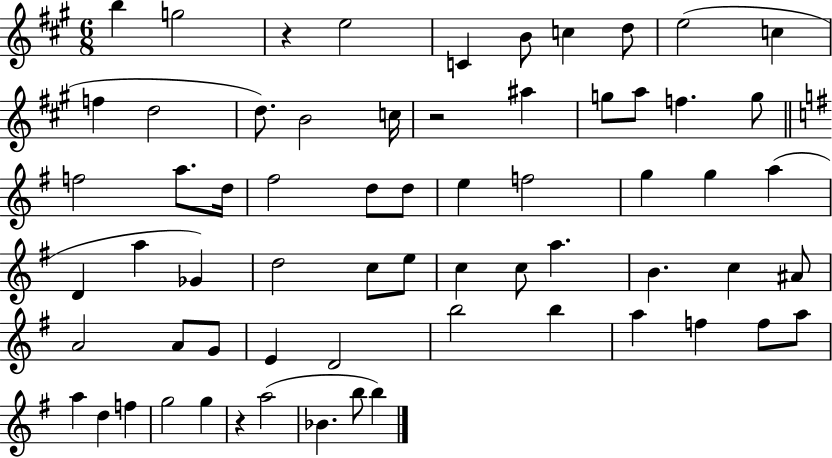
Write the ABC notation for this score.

X:1
T:
M:6/8
L:1/8
K:A
b2 =g4 | z2 e4 | =C2 B =c2 d | (e4 =c2 |
=f2 d4 | d3/2) B4 =c/2 | z4 ^a2 | =g a =f3 =g ||
K:G
=f4 a3/2 d/2 | f4 d d | e2 =f4 | g2 g2 (a2 |
D2 a2 _G2) | d4 c e | c2 c a3 | B3 c2 ^A |
A4 A G | E2 D4 | b4 b2 | a2 =f2 =f a |
a2 d2 =f2 | g4 g2 | z2 (a4 | _B3 =b =b2) |]